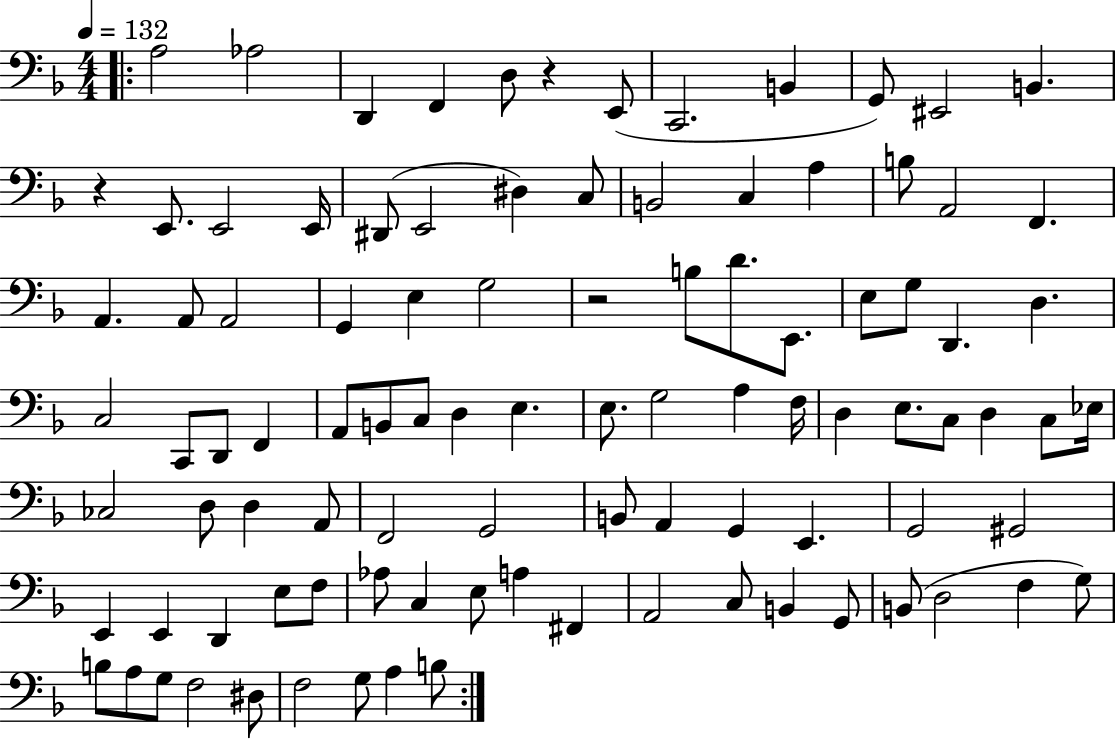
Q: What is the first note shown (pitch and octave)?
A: A3